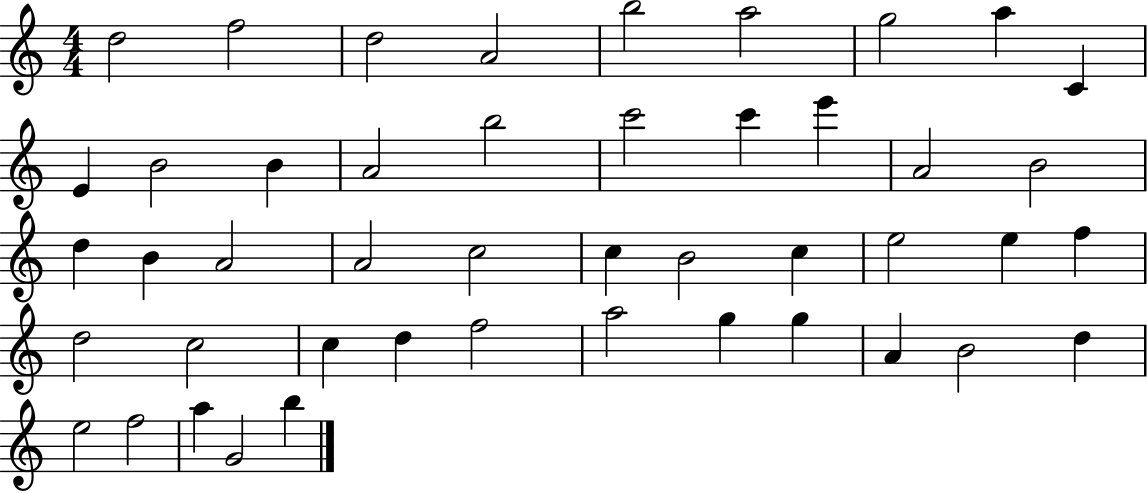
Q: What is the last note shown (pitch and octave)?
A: B5